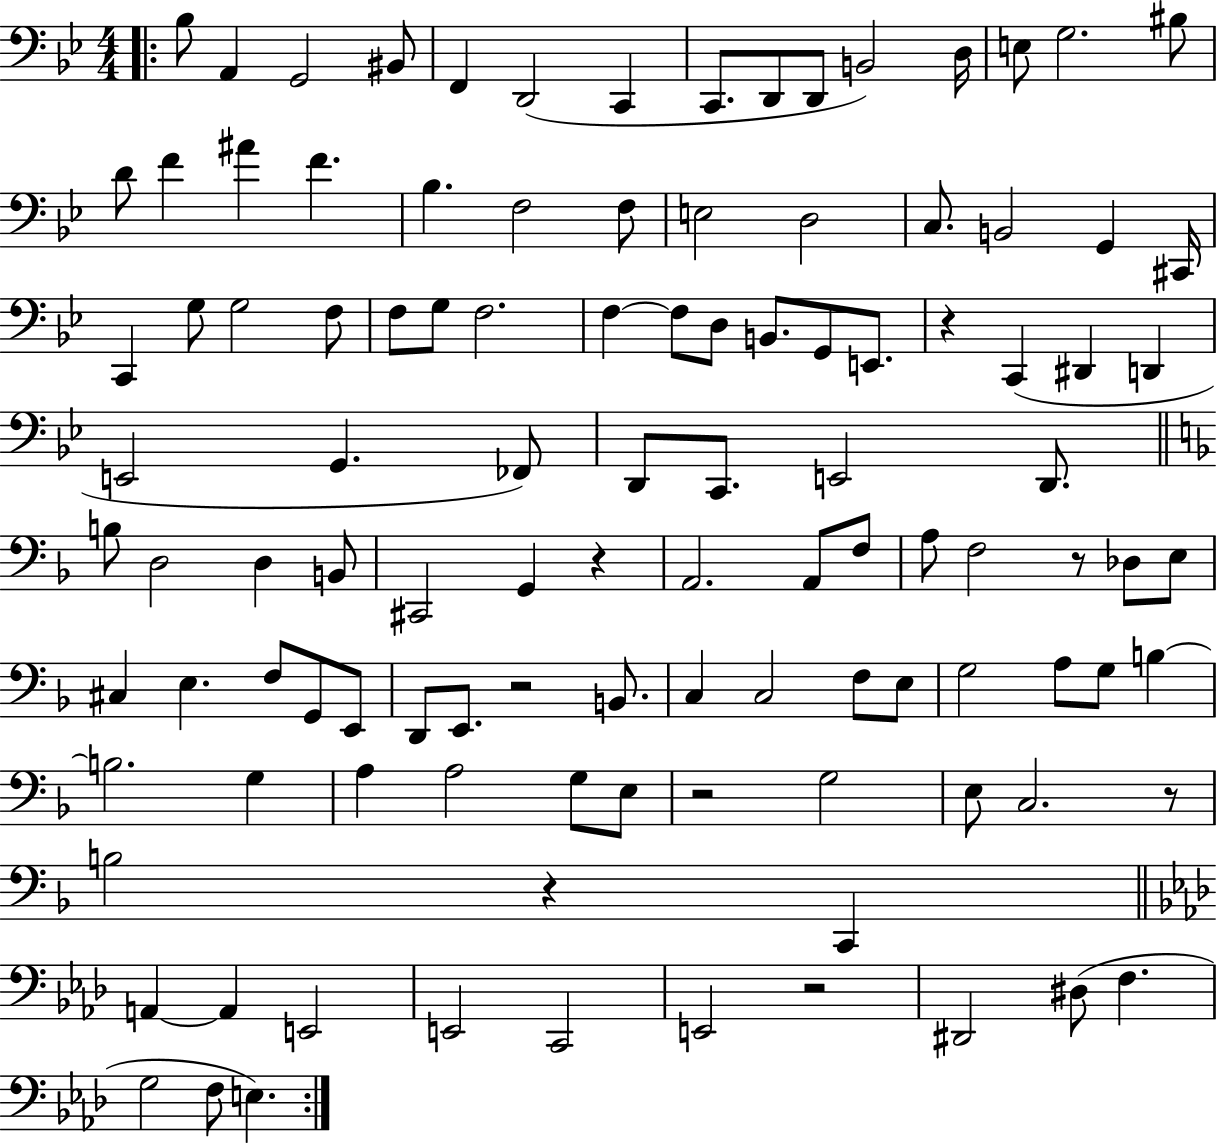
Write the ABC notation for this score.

X:1
T:
M:4/4
L:1/8
K:Bb clef=bass
|: B, A,,2 G,,4 ^B,, | F,,2 (D,,4 C,,2 | C,,3/2 D,, D,, =B,,4) D,/2 | =E, G,6 ^B, |
D F2 ^A2 F3 | B,3 F,4 F, | =E,4 D,4 | C,3/2 =B,,4 G,,2 ^C,,/2 |
C,,2 G, G,4 F, | F, G, F,6 | F,2- F, D, =B,,3/2 G,, =E,,3/2 | z2 (C,,2 ^D,,2 =D,,2 |
=E,,4 G,,3 _F,,) | D,, C,,3/2 =E,,4 D,,3/2 ||
K:F clef=bass
=B, D,4 D,2 =B,, | ^C,,4 G,,2 z2 | A,,6 A,, F, | A, F,4 z _D, E, |
^C,2 E,3 F, G,, E,, | D,, E,,3/2 z4 =B,,3/2 | C,2 C,4 F, E, | G,4 A, G, =B,2- |
=B,6 G,2 | A,2 A,4 G, E, | z4 G,4 | E, C,6 z |
=B,4 z2 C,,2 ||
K:Fm clef=bass
=A,,2- =A,,2 =E,,4 | =E,,4 C,,4 | =E,,4 z4 | ^D,,4 (^D, F,3 |
G,4 F, =E,3) :|